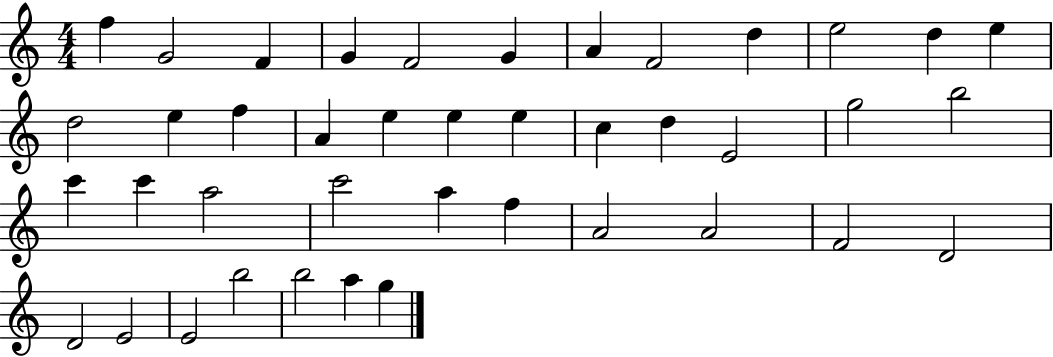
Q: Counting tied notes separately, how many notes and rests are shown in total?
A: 41